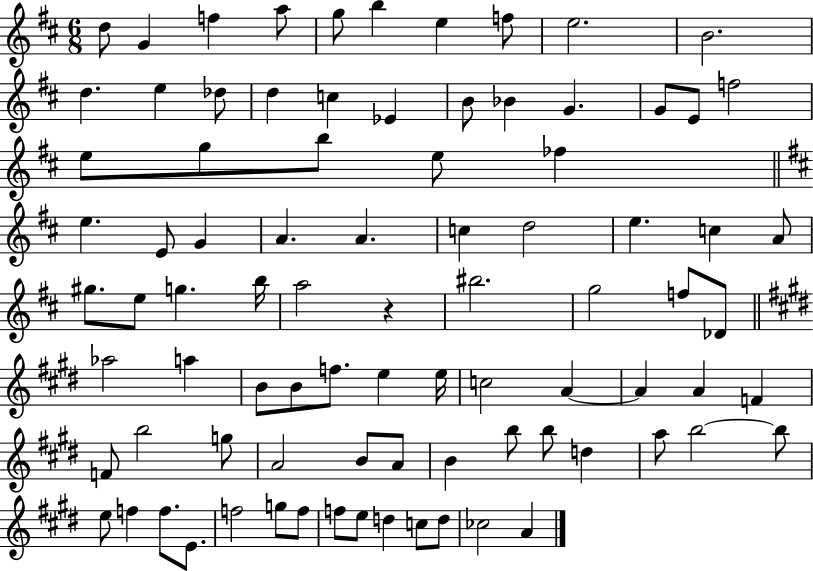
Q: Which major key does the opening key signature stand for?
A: D major